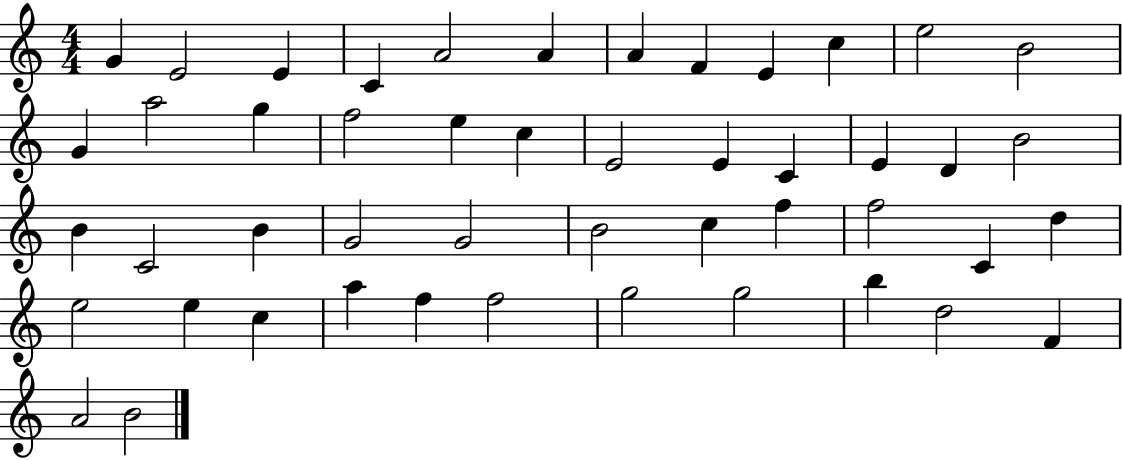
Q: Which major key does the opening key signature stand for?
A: C major